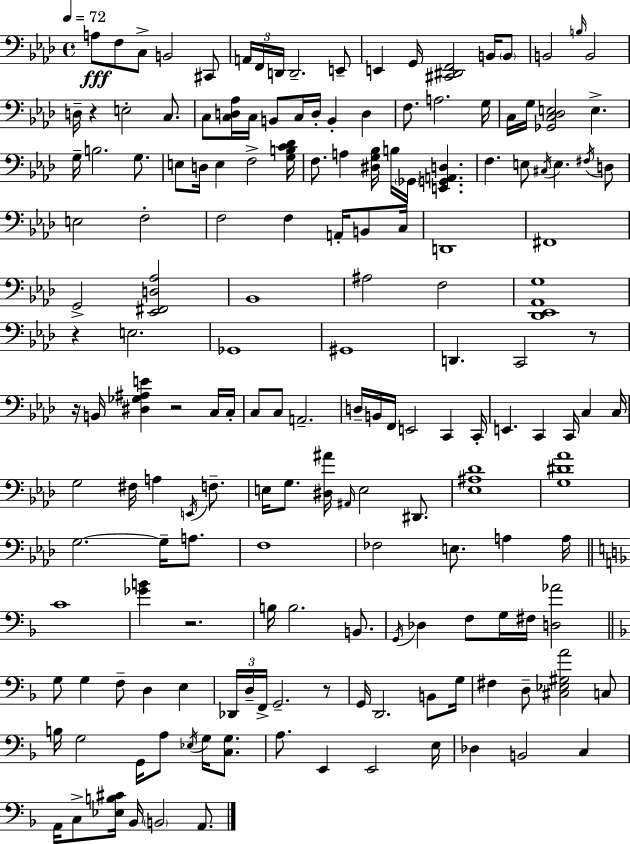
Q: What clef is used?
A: bass